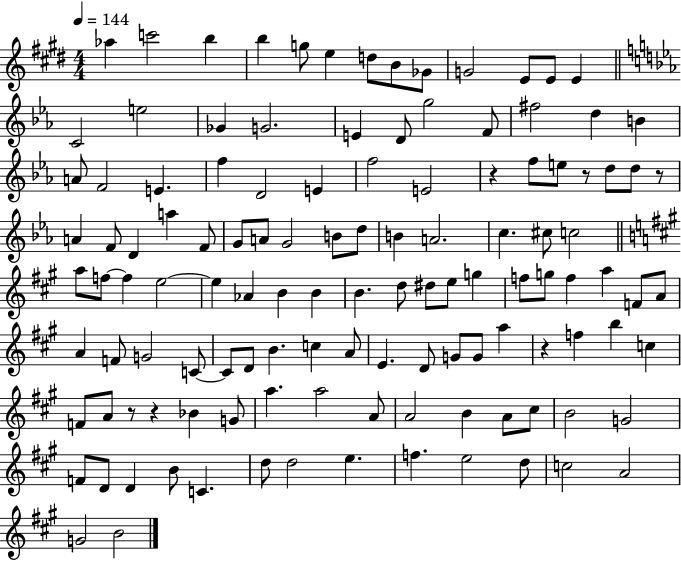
X:1
T:
M:4/4
L:1/8
Q:1/4=144
K:E
_a2 =c'4 b2 | b2 =g e2 =d B _G | =G4 E E E2 ||
K:Cm
C4 =e4 | _G2 =G6 | =E2 D g4 F | ^f4 d2 =B2 |
=A F4 =E3 | f2 D4 =E2 | f4 =E4 | z2 f =e z d d z |
=A2 F D2 =a2 F | G =A G4 =B d | =B2 =A6 | c3 ^c =c4 ||
K:A
a =f- =f2 e4- | e2 _A2 B2 B2 | B3 d ^d e =g2 | =f =g =f2 a2 =F A |
A2 =F =G4 =C- | =C D B3 =c2 A | E3 D =G =G a2 | z2 =f2 b2 =c2 |
=F A z z2 _B2 =G | a3 a4 A | A4 B2 A c | B4 =G4 |
=F D D2 B =C3 | d d4 e3 | =f3 e4 d | =c4 A4 |
=G4 B4 |]